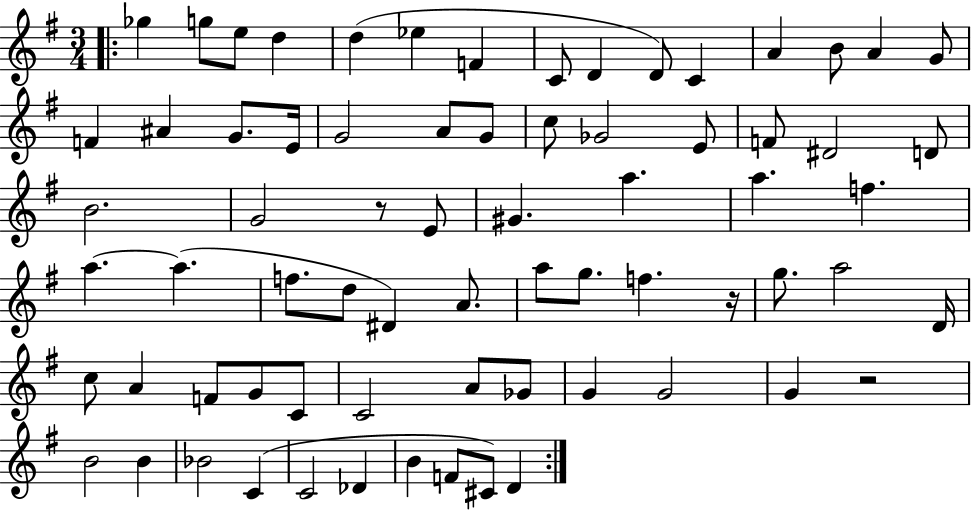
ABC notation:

X:1
T:
M:3/4
L:1/8
K:G
|: _g2 =g e d2 | (d2 _e2 =F2 | C D2 D) C2 | A2 B A2 G |
=F2 ^A2 G3/2 E/2 | G4 A G | c _G4 E | =F ^D4 =D |
B6 | G4 z E | ^G3 a3 | a3 =f3 |
a3- (a3 | =f3/2 d ^D2) A3/2 | a g3/2 =f3 z/2 | g3/2 a4 D/2 |
c A2 =F G C | C4 A _G | G2 G4 | G2 z4 |
B4 B2 | _B4 (C2 | C4 _D2 | B2 =F ^C) D2 :|